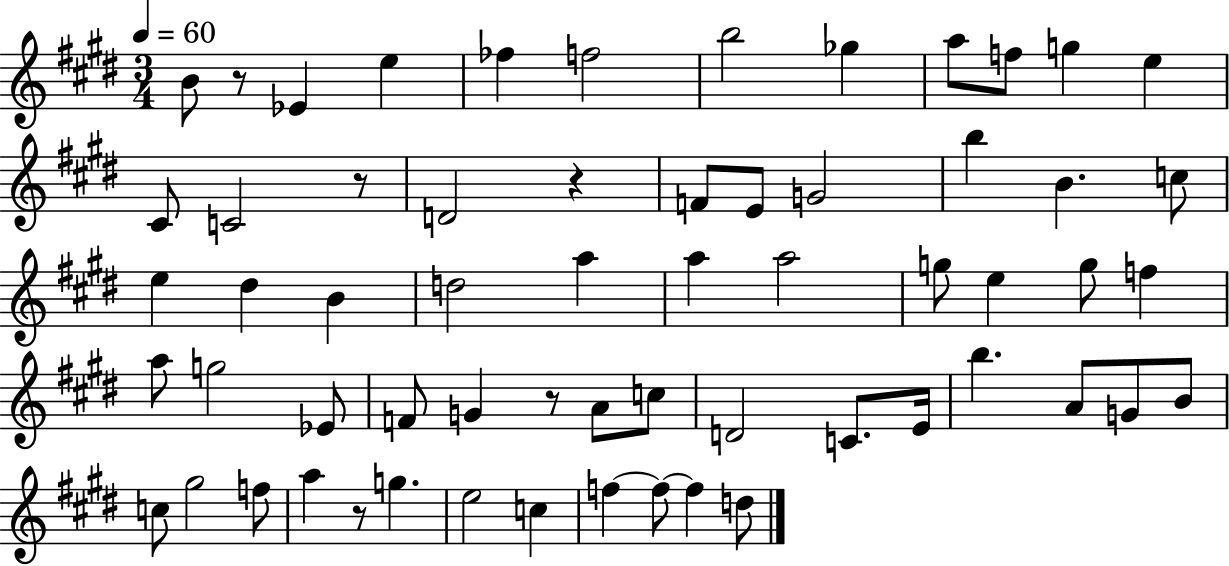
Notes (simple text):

B4/e R/e Eb4/q E5/q Fb5/q F5/h B5/h Gb5/q A5/e F5/e G5/q E5/q C#4/e C4/h R/e D4/h R/q F4/e E4/e G4/h B5/q B4/q. C5/e E5/q D#5/q B4/q D5/h A5/q A5/q A5/h G5/e E5/q G5/e F5/q A5/e G5/h Eb4/e F4/e G4/q R/e A4/e C5/e D4/h C4/e. E4/s B5/q. A4/e G4/e B4/e C5/e G#5/h F5/e A5/q R/e G5/q. E5/h C5/q F5/q F5/e F5/q D5/e